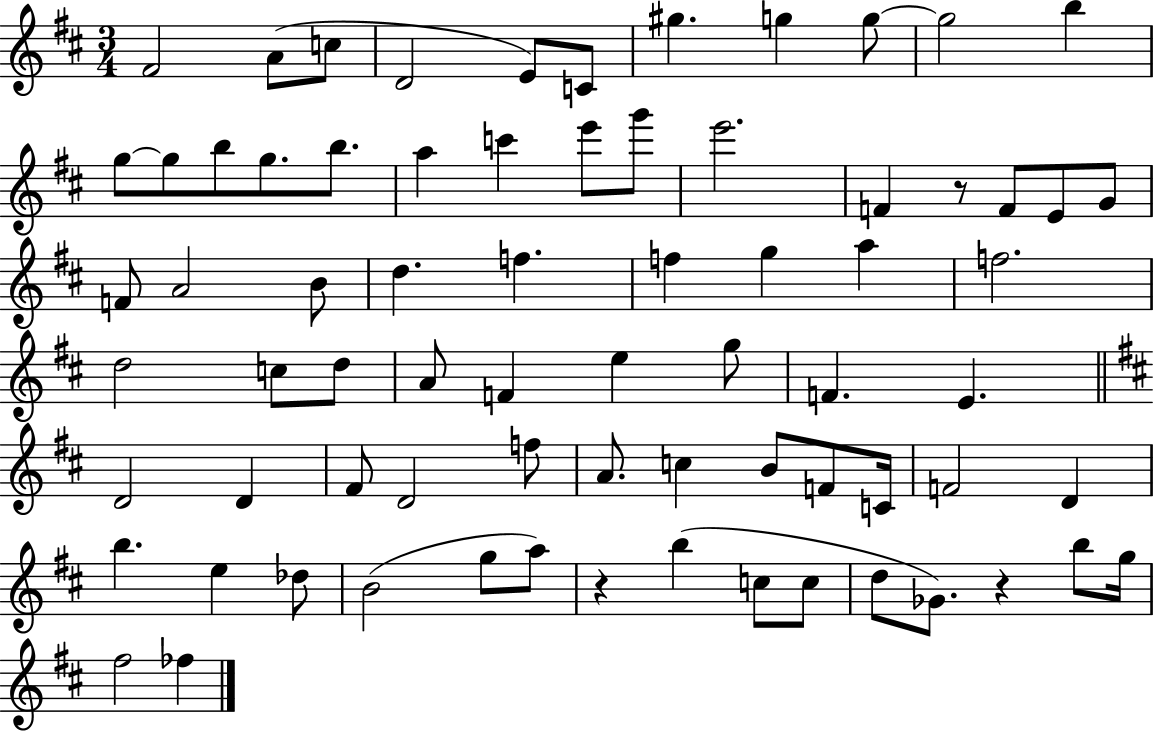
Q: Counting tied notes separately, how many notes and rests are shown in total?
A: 73